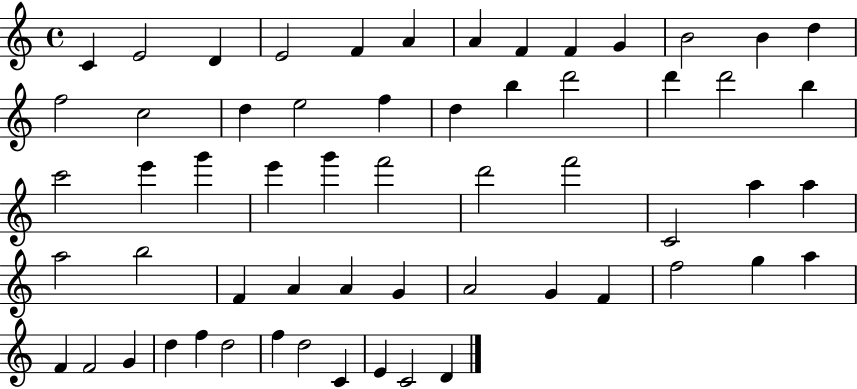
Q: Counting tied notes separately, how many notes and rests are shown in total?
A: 59